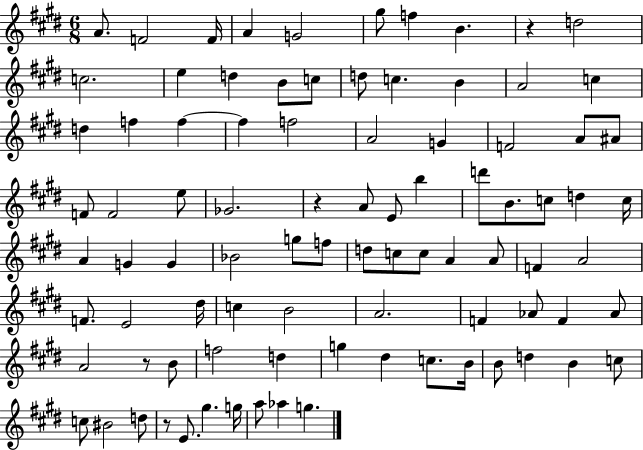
{
  \clef treble
  \numericTimeSignature
  \time 6/8
  \key e \major
  a'8. f'2 f'16 | a'4 g'2 | gis''8 f''4 b'4. | r4 d''2 | \break c''2. | e''4 d''4 b'8 c''8 | d''8 c''4. b'4 | a'2 c''4 | \break d''4 f''4 f''4~ | f''4 f''2 | a'2 g'4 | f'2 a'8 ais'8 | \break f'8 f'2 e''8 | ges'2. | r4 a'8 e'8 b''4 | d'''8 b'8. c''8 d''4 c''16 | \break a'4 g'4 g'4 | bes'2 g''8 f''8 | d''8 c''8 c''8 a'4 a'8 | f'4 a'2 | \break f'8. e'2 dis''16 | c''4 b'2 | a'2. | f'4 aes'8 f'4 aes'8 | \break a'2 r8 b'8 | f''2 d''4 | g''4 dis''4 c''8. b'16 | b'8 d''4 b'4 c''8 | \break c''8 bis'2 d''8 | r8 e'8. gis''4. g''16 | a''8 aes''4 g''4. | \bar "|."
}